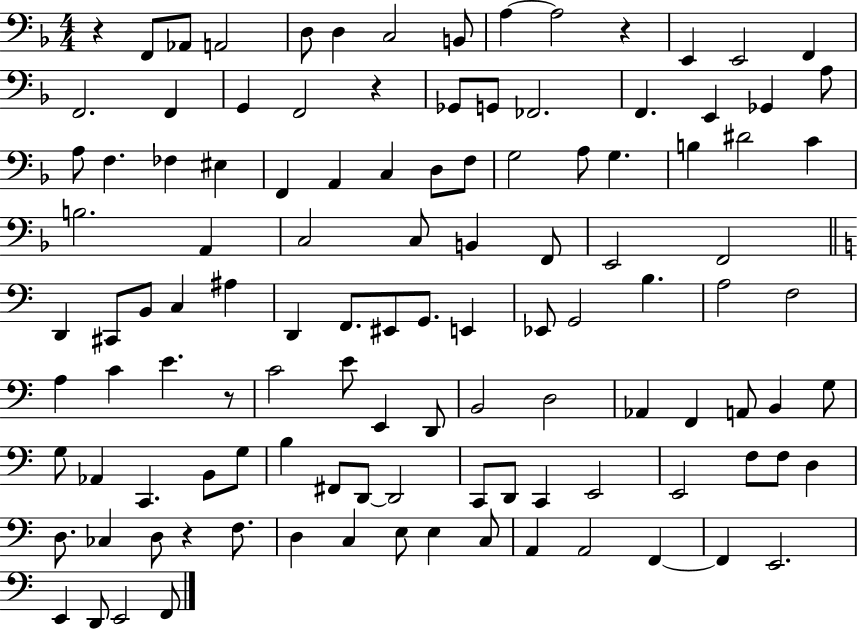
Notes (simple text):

R/q F2/e Ab2/e A2/h D3/e D3/q C3/h B2/e A3/q A3/h R/q E2/q E2/h F2/q F2/h. F2/q G2/q F2/h R/q Gb2/e G2/e Fb2/h. F2/q. E2/q Gb2/q A3/e A3/e F3/q. Fb3/q E#3/q F2/q A2/q C3/q D3/e F3/e G3/h A3/e G3/q. B3/q D#4/h C4/q B3/h. A2/q C3/h C3/e B2/q F2/e E2/h F2/h D2/q C#2/e B2/e C3/q A#3/q D2/q F2/e. E#2/e G2/e. E2/q Eb2/e G2/h B3/q. A3/h F3/h A3/q C4/q E4/q. R/e C4/h E4/e E2/q D2/e B2/h D3/h Ab2/q F2/q A2/e B2/q G3/e G3/e Ab2/q C2/q. B2/e G3/e B3/q F#2/e D2/e D2/h C2/e D2/e C2/q E2/h E2/h F3/e F3/e D3/q D3/e. Cb3/q D3/e R/q F3/e. D3/q C3/q E3/e E3/q C3/e A2/q A2/h F2/q F2/q E2/h. E2/q D2/e E2/h F2/e